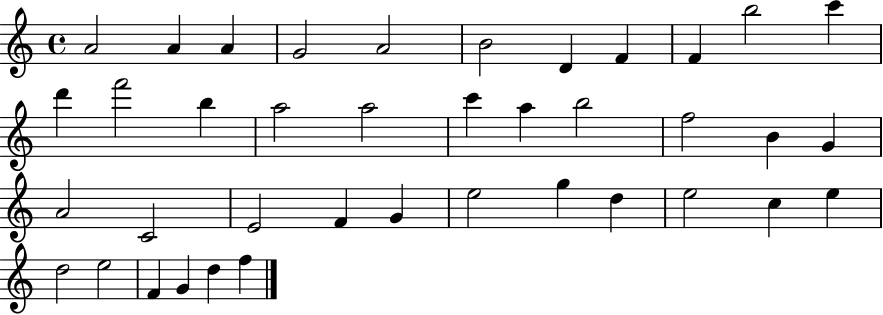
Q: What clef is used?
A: treble